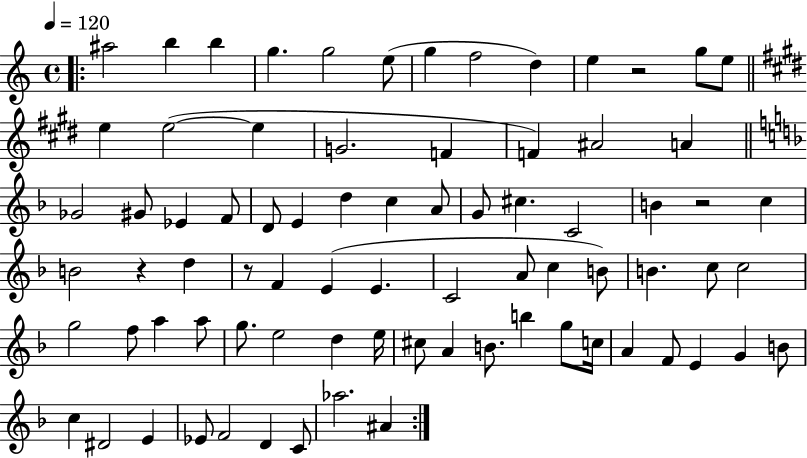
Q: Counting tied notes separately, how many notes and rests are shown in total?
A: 78